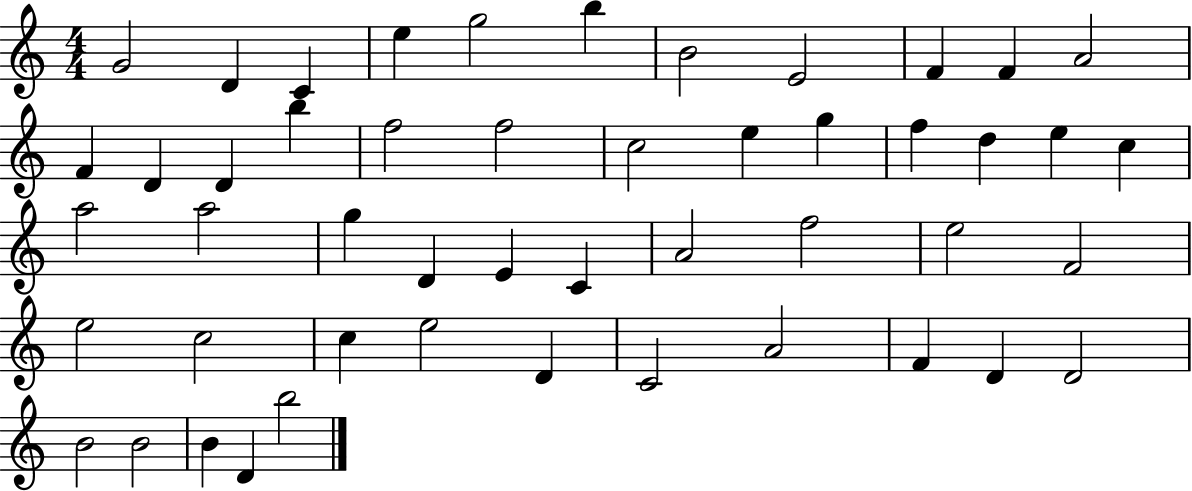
{
  \clef treble
  \numericTimeSignature
  \time 4/4
  \key c \major
  g'2 d'4 c'4 | e''4 g''2 b''4 | b'2 e'2 | f'4 f'4 a'2 | \break f'4 d'4 d'4 b''4 | f''2 f''2 | c''2 e''4 g''4 | f''4 d''4 e''4 c''4 | \break a''2 a''2 | g''4 d'4 e'4 c'4 | a'2 f''2 | e''2 f'2 | \break e''2 c''2 | c''4 e''2 d'4 | c'2 a'2 | f'4 d'4 d'2 | \break b'2 b'2 | b'4 d'4 b''2 | \bar "|."
}